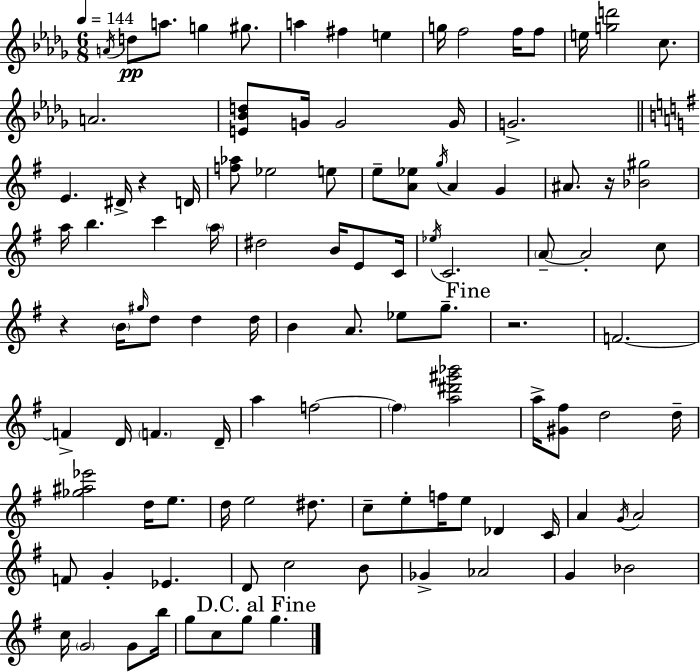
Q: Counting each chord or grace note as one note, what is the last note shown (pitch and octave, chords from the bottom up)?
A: G5